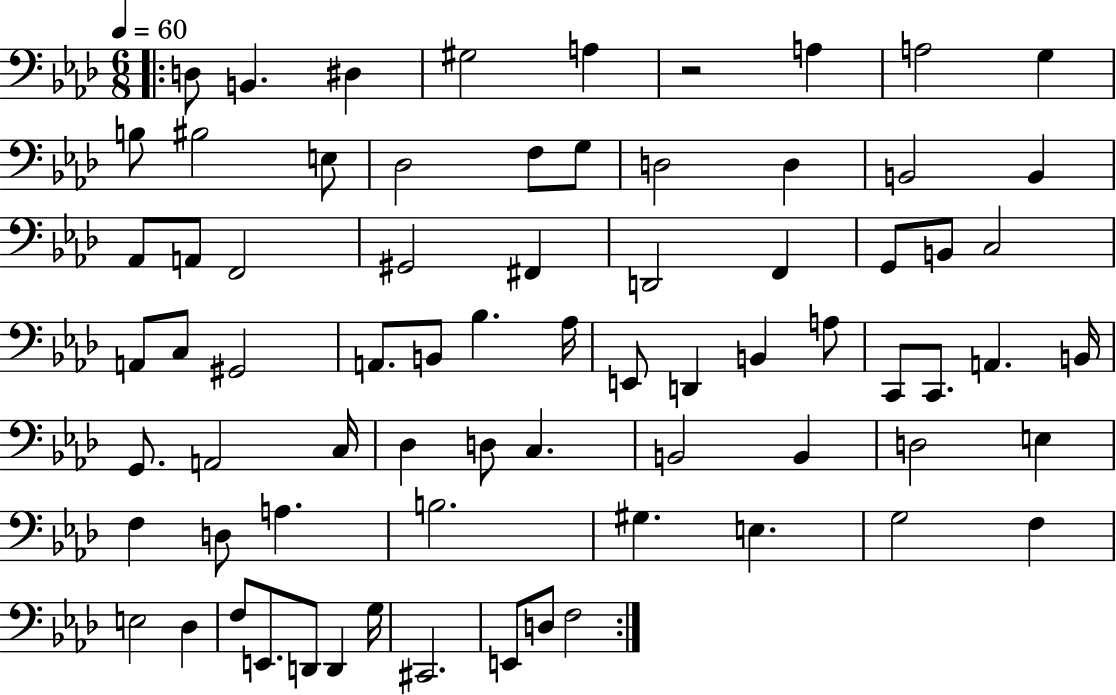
{
  \clef bass
  \numericTimeSignature
  \time 6/8
  \key aes \major
  \tempo 4 = 60
  \repeat volta 2 { \bar ".|:" d8 b,4. dis4 | gis2 a4 | r2 a4 | a2 g4 | \break b8 bis2 e8 | des2 f8 g8 | d2 d4 | b,2 b,4 | \break aes,8 a,8 f,2 | gis,2 fis,4 | d,2 f,4 | g,8 b,8 c2 | \break a,8 c8 gis,2 | a,8. b,8 bes4. aes16 | e,8 d,4 b,4 a8 | c,8 c,8. a,4. b,16 | \break g,8. a,2 c16 | des4 d8 c4. | b,2 b,4 | d2 e4 | \break f4 d8 a4. | b2. | gis4. e4. | g2 f4 | \break e2 des4 | f8 e,8. d,8 d,4 g16 | cis,2. | e,8 d8 f2 | \break }
}